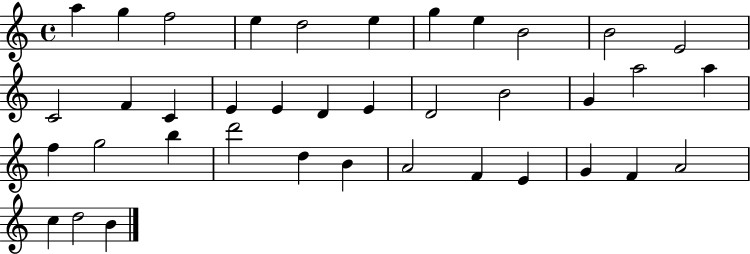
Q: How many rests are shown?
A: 0